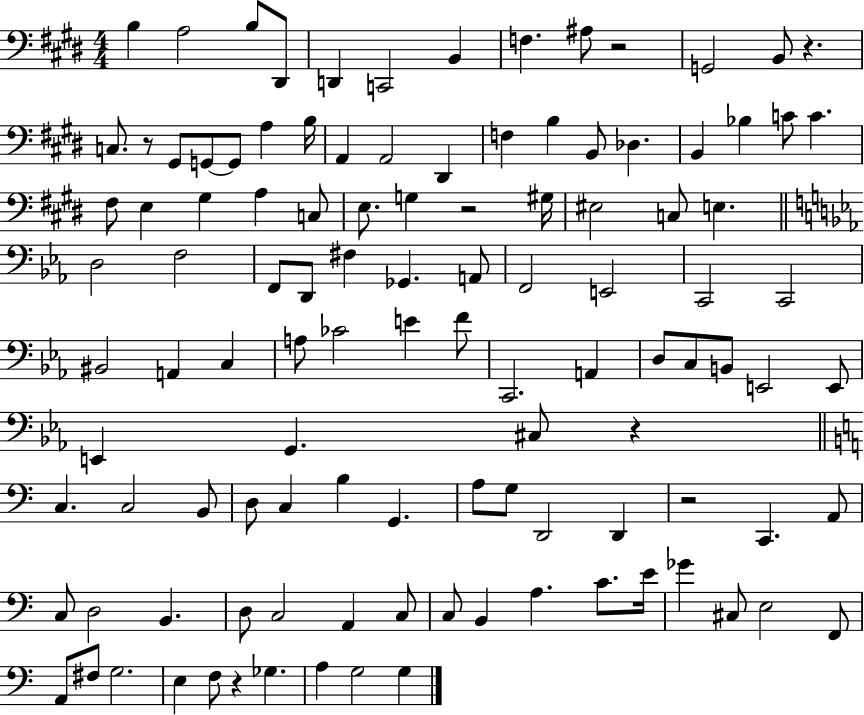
{
  \clef bass
  \numericTimeSignature
  \time 4/4
  \key e \major
  b4 a2 b8 dis,8 | d,4 c,2 b,4 | f4. ais8 r2 | g,2 b,8 r4. | \break c8. r8 gis,8 g,8~ g,8 a4 b16 | a,4 a,2 dis,4 | f4 b4 b,8 des4. | b,4 bes4 c'8 c'4. | \break fis8 e4 gis4 a4 c8 | e8. g4 r2 gis16 | eis2 c8 e4. | \bar "||" \break \key ees \major d2 f2 | f,8 d,8 fis4 ges,4. a,8 | f,2 e,2 | c,2 c,2 | \break bis,2 a,4 c4 | a8 ces'2 e'4 f'8 | c,2. a,4 | d8 c8 b,8 e,2 e,8 | \break e,4 g,4. cis8 r4 | \bar "||" \break \key c \major c4. c2 b,8 | d8 c4 b4 g,4. | a8 g8 d,2 d,4 | r2 c,4. a,8 | \break c8 d2 b,4. | d8 c2 a,4 c8 | c8 b,4 a4. c'8. e'16 | ges'4 cis8 e2 f,8 | \break a,8 fis8 g2. | e4 f8 r4 ges4. | a4 g2 g4 | \bar "|."
}